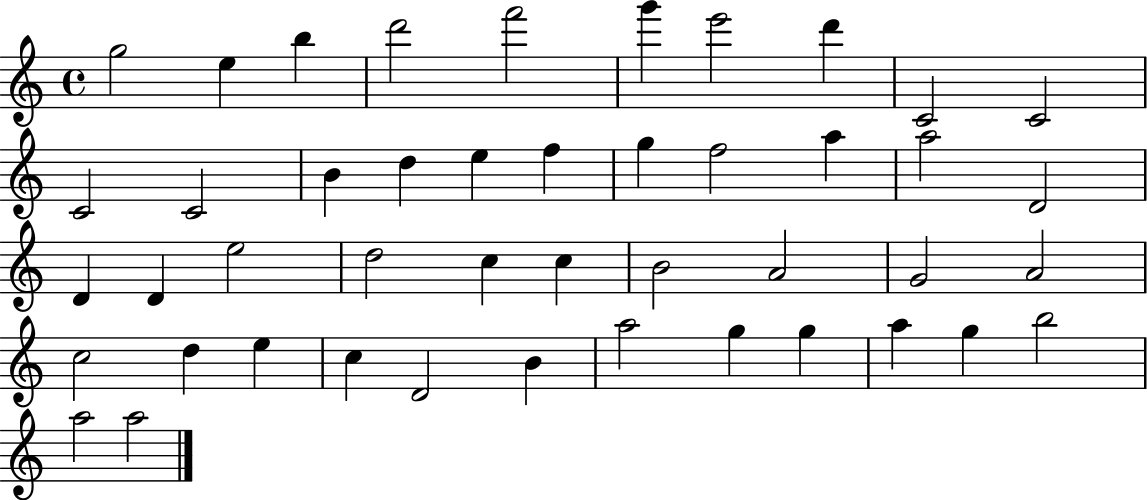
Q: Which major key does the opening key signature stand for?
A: C major